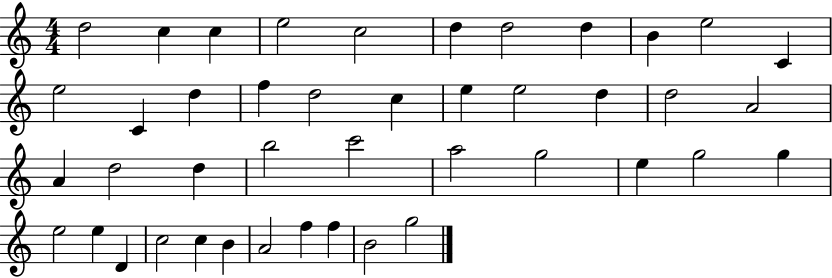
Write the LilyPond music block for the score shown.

{
  \clef treble
  \numericTimeSignature
  \time 4/4
  \key c \major
  d''2 c''4 c''4 | e''2 c''2 | d''4 d''2 d''4 | b'4 e''2 c'4 | \break e''2 c'4 d''4 | f''4 d''2 c''4 | e''4 e''2 d''4 | d''2 a'2 | \break a'4 d''2 d''4 | b''2 c'''2 | a''2 g''2 | e''4 g''2 g''4 | \break e''2 e''4 d'4 | c''2 c''4 b'4 | a'2 f''4 f''4 | b'2 g''2 | \break \bar "|."
}